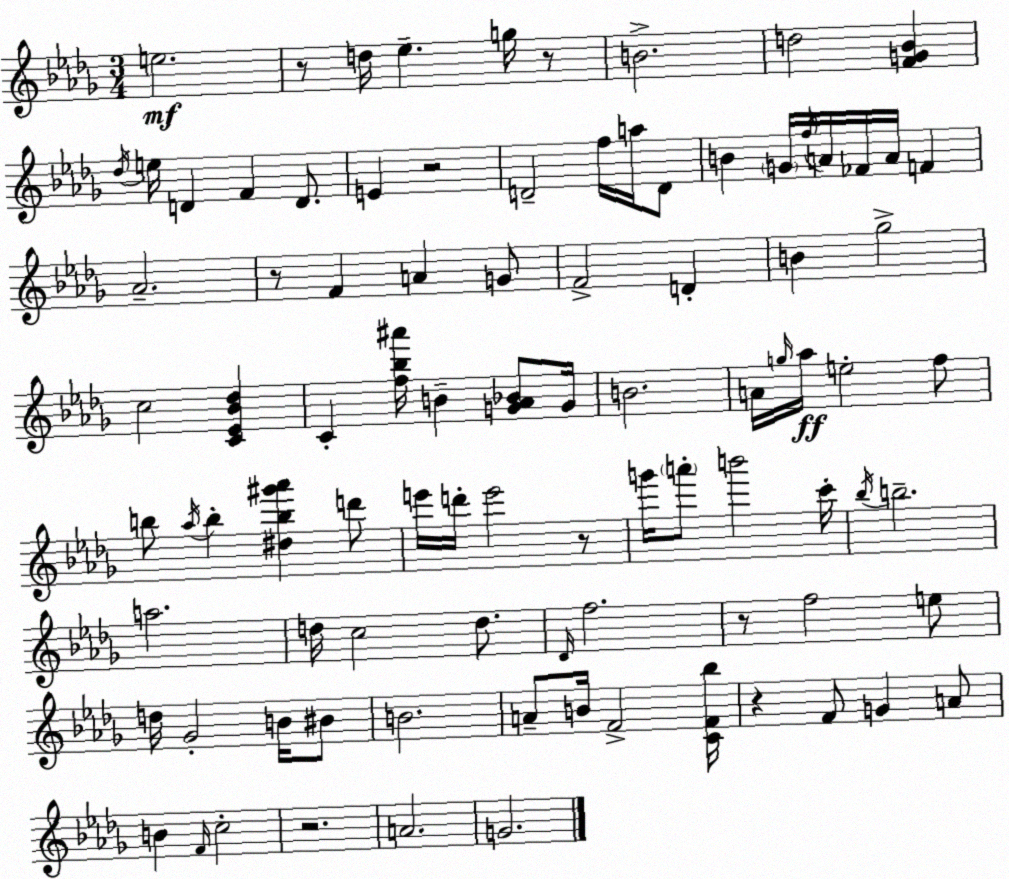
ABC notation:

X:1
T:
M:3/4
L:1/8
K:Bbm
!mf!=e6 | z =d/2 !tenuto!e3 =g/2 z | !accent!=B6 | =d4 [F=GB]2 |
{/d/2} =e/2 =D2 F2 =D3/2 | =E2 z4 | !tenuto!=D4 f/2 =a/2 =D | =B2 =G/2 {/f/2} =A/2 _F/2 =A/2 =F2 |
!tenuto!A6 | z F2 =A2 =G | !accent!F4 .=D2 | =B2 !accent!g4 |
c4 [CEBd]2 | .C2 [fb^a']/2 !tenuto!=B2 [=G_A_B] =G/2 | =B6 | =A/2 {=g/2} !ff!_a/2 .=e4 f |
=b {/a/2} .=b2 [^d=b^g'a']2 =d' | =e'/2 .=d'/2 =e'4 z | =g'/2 .=a' =b'4 .c'/2 | {/b/2} !tenuto!=b6 |
=a6 | =d/2 c4 =d3/2 | {D/2} f6 | z f4 =e |
=d/2 .G4 =B/2 ^B | =B6 | !tenuto!=A =B/2 !accent!F4 [CF_b]/2 | z2 F =G2 =A |
=B2 {F/2} .c4 | z6 | =A6 | =G6 |]